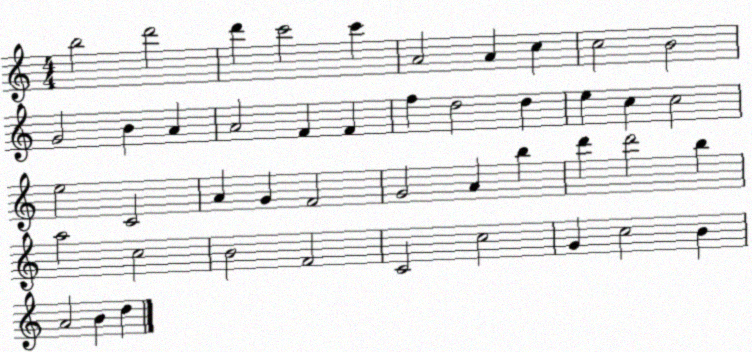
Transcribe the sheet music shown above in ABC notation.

X:1
T:
M:4/4
L:1/8
K:C
b4 d'4 | d'2 c'4 c'2 | A4 A2 c2 | c4 B4 |
G4 B2 A2 | A4 F2 F2 | f2 d4 d2 | e2 c2 c4 |
e4 C4 | A2 G2 F4 | G4 A2 b2 | d'2 d'4 b2 |
a4 c4 | B4 F4 | C4 c4 | G2 c4 B2 |
A4 B2 d2 |]